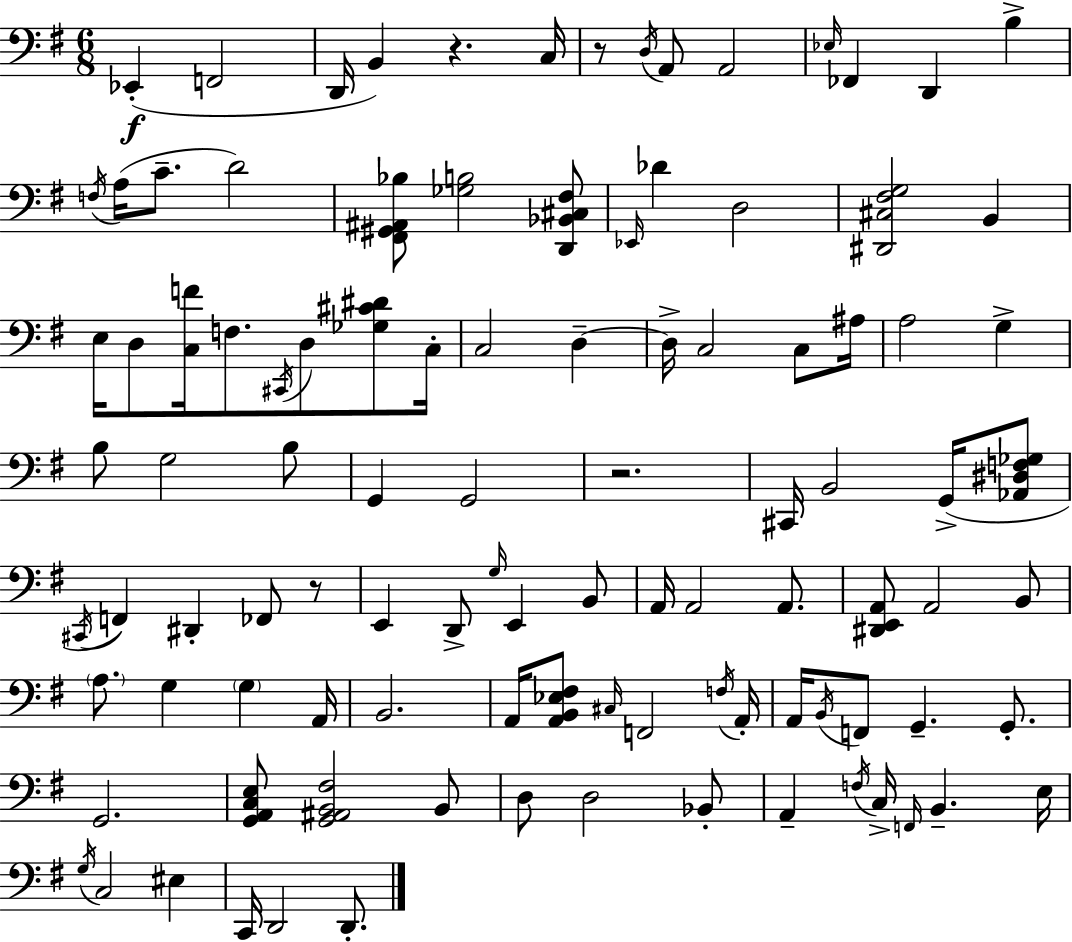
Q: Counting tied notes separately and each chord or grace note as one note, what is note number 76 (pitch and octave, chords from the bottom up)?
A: A2